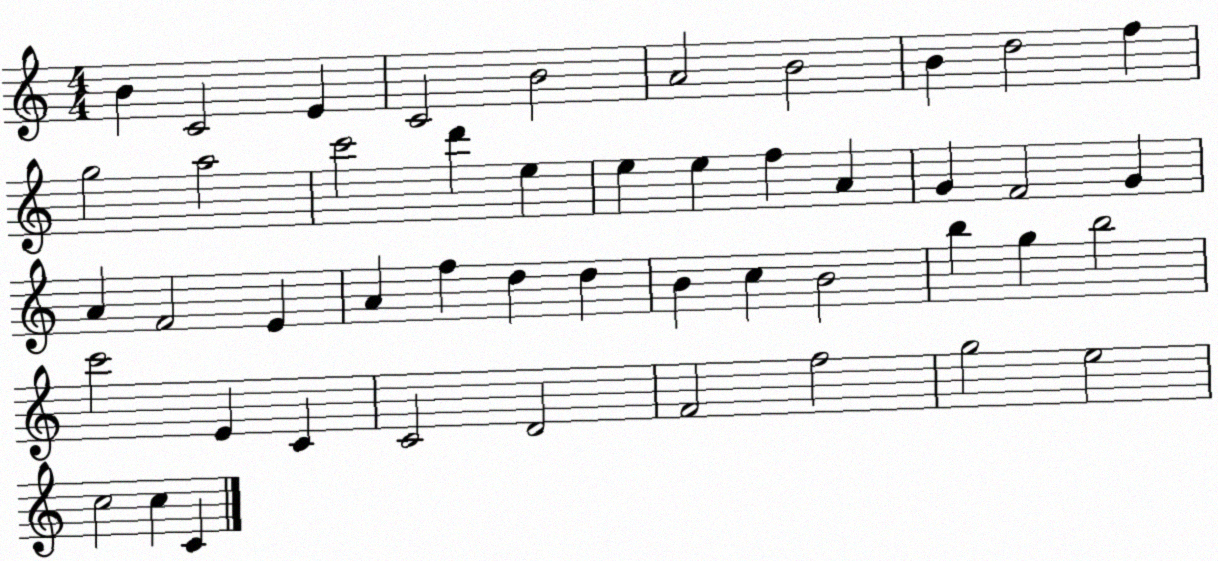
X:1
T:
M:4/4
L:1/8
K:C
B2 C4 E2 | C4 B4 | A4 B4 | B2 d4 f2 |
g4 a4 | c'4 d'2 e2 | e2 e2 f2 A2 | G2 F4 G2 |
A2 F4 E2 | A2 f2 d2 d2 | B2 c2 B4 | b2 g2 b4 |
c'4 E2 C2 | C4 D4 | F4 f4 | g4 e4 |
c4 c2 C2 |]